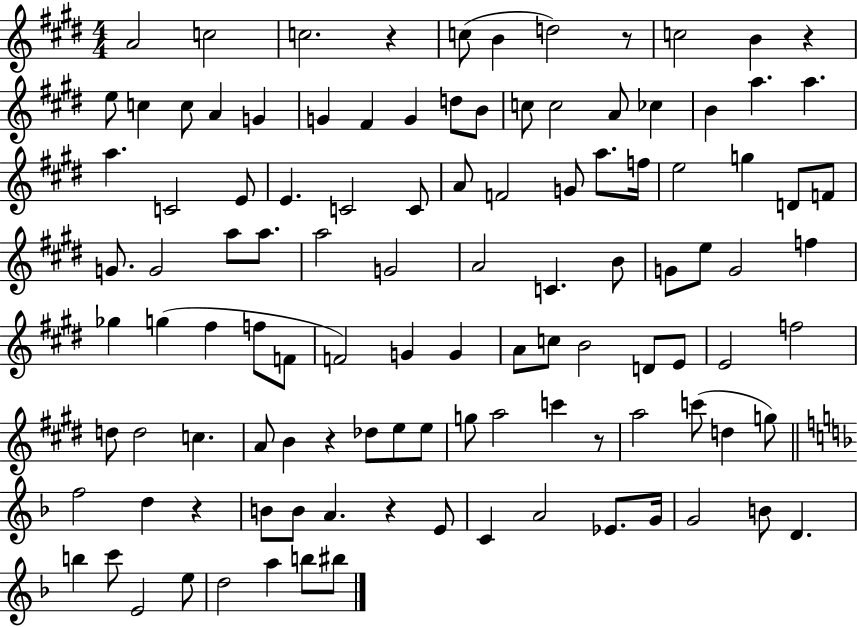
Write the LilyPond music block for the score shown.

{
  \clef treble
  \numericTimeSignature
  \time 4/4
  \key e \major
  a'2 c''2 | c''2. r4 | c''8( b'4 d''2) r8 | c''2 b'4 r4 | \break e''8 c''4 c''8 a'4 g'4 | g'4 fis'4 g'4 d''8 b'8 | c''8 c''2 a'8 ces''4 | b'4 a''4. a''4. | \break a''4. c'2 e'8 | e'4. c'2 c'8 | a'8 f'2 g'8 a''8. f''16 | e''2 g''4 d'8 f'8 | \break g'8. g'2 a''8 a''8. | a''2 g'2 | a'2 c'4. b'8 | g'8 e''8 g'2 f''4 | \break ges''4 g''4( fis''4 f''8 f'8 | f'2) g'4 g'4 | a'8 c''8 b'2 d'8 e'8 | e'2 f''2 | \break d''8 d''2 c''4. | a'8 b'4 r4 des''8 e''8 e''8 | g''8 a''2 c'''4 r8 | a''2 c'''8( d''4 g''8) | \break \bar "||" \break \key d \minor f''2 d''4 r4 | b'8 b'8 a'4. r4 e'8 | c'4 a'2 ees'8. g'16 | g'2 b'8 d'4. | \break b''4 c'''8 e'2 e''8 | d''2 a''4 b''8 bis''8 | \bar "|."
}